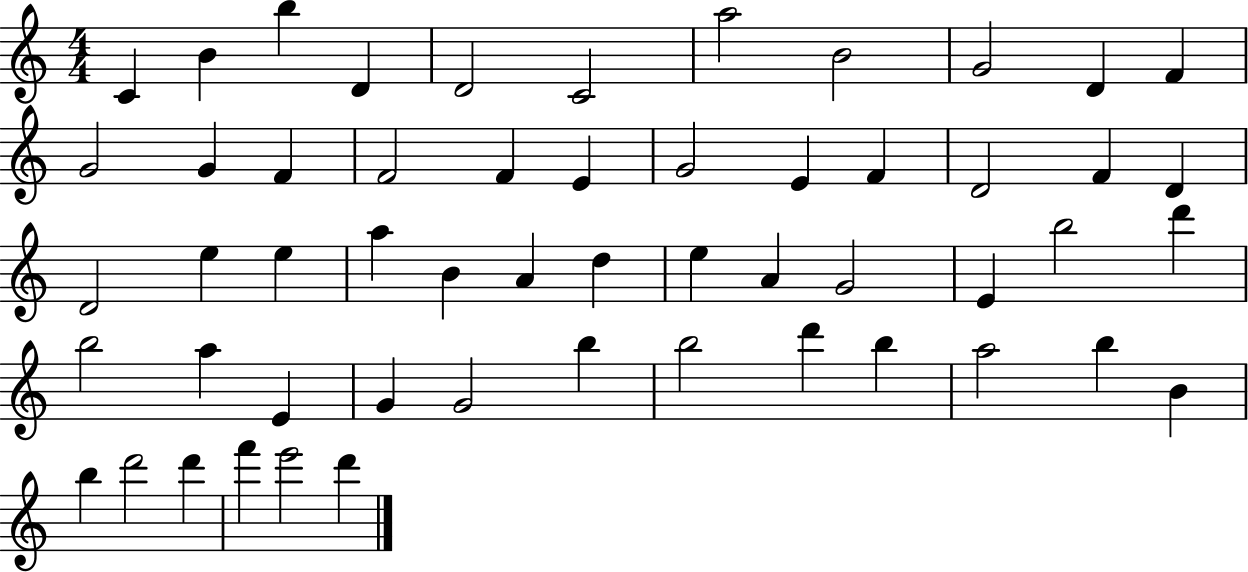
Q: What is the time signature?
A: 4/4